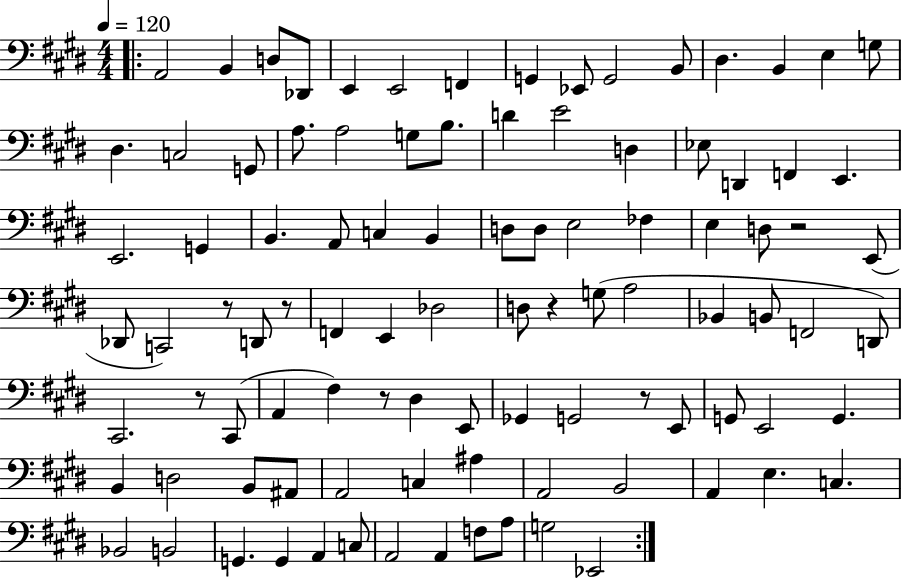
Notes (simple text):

A2/h B2/q D3/e Db2/e E2/q E2/h F2/q G2/q Eb2/e G2/h B2/e D#3/q. B2/q E3/q G3/e D#3/q. C3/h G2/e A3/e. A3/h G3/e B3/e. D4/q E4/h D3/q Eb3/e D2/q F2/q E2/q. E2/h. G2/q B2/q. A2/e C3/q B2/q D3/e D3/e E3/h Fb3/q E3/q D3/e R/h E2/e Db2/e C2/h R/e D2/e R/e F2/q E2/q Db3/h D3/e R/q G3/e A3/h Bb2/q B2/e F2/h D2/e C#2/h. R/e C#2/e A2/q F#3/q R/e D#3/q E2/e Gb2/q G2/h R/e E2/e G2/e E2/h G2/q. B2/q D3/h B2/e A#2/e A2/h C3/q A#3/q A2/h B2/h A2/q E3/q. C3/q. Bb2/h B2/h G2/q. G2/q A2/q C3/e A2/h A2/q F3/e A3/e G3/h Eb2/h